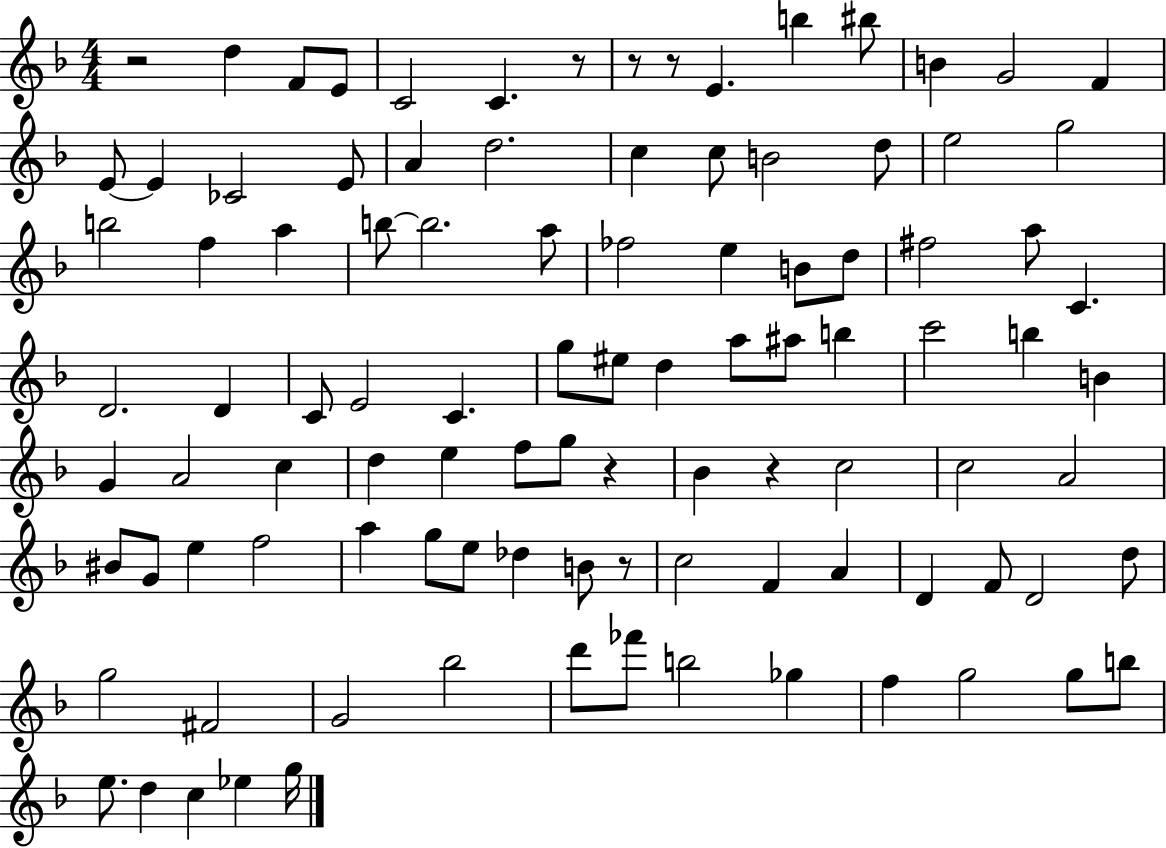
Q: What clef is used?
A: treble